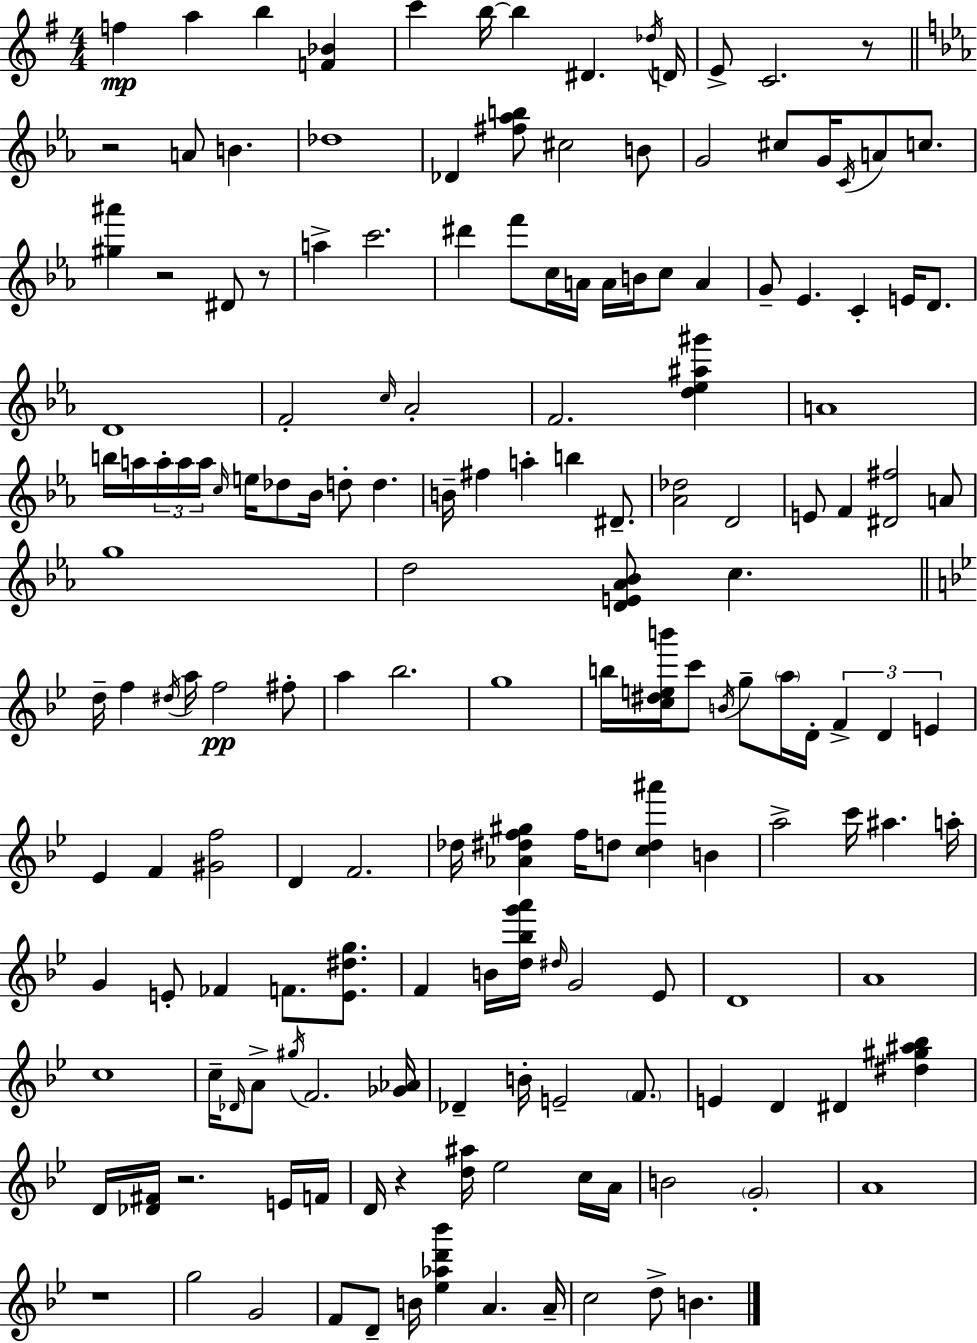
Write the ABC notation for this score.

X:1
T:
M:4/4
L:1/8
K:G
!mp!=f2 a2 b2 [=F_B]2 | c'2 b/2- b2 ^D3 {/_d/2} =D/2 | !accent!E C6 z ||
K:Eb
z4 =A =B3 | _d8 | _D2 [^fa=b] ^c4 =B | G4 ^c G/2 {/=C/2} =A =c3/2 |
[^g^a']2 z4 ^D z | !accent!=a2 c'6 | ^d'2 f' c/2 =A/2 =A/2 =B/2 c =A2 | !tenuto!G E3 .C2 =E/2 D3/2 |
D8 | .F4 {c/2} .A4 | F6 [de^a^g']2 | =A8 |
=b/2 =a/2 (3.=a/2 =a/2 =a/2 {c/2} =e/2 _d _B/2 .=d =d3 | !tenuto!=B/2 ^f2 .=a2 =b2 !tenuto!^D3/2 | [A_d]4 =D4 | =E F2 [^D^f]4 =A |
g8 | d4 [D=EAB] c3 ||
K:Bb
!tenuto!d/2 f2 {/^d/2} a/2 !pp!f4 .^f | a2 b6 | g8 | =b/2 [c^d=e=b']/2 c' {/=B/2} !tenuto!g a/2 .=D/2 (3!accent!F2 =D2 =E2 |
E2 F2 [^Gf]4 | D2 F6 | _d/2 [_A^df^g]2 f/2 =d [c=d^a']2 =B2 | !accent!a4 c'/2 ^a3 .=a/2 |
G2 .=E _F2 =F3/2 [=E^dg]3/2 | F2 =B/2 [d_bg'a']/2 {^d/2} G4 E | D8 | A8 |
c8 | !tenuto!c/2 {_D/2} !accent!A {/^g/2} F6 [_G_A]/2 | !tenuto!_D2 .=B/2 !tenuto!=E4 F3/2 | =E2 D2 ^D2 [^d^g^ab]2 |
D/2 [_D^F]/2 z6 =E/2 =F/2 | D/2 z2 [d^a]/2 e4 c/2 =A/2 | =B4 .G4 | A8 |
z8 | g4 G4 | F !tenuto!D =B/2 [e_ad'_b']2 =A3 !tenuto!=A/2 | c4 !accent!d =B3 |]